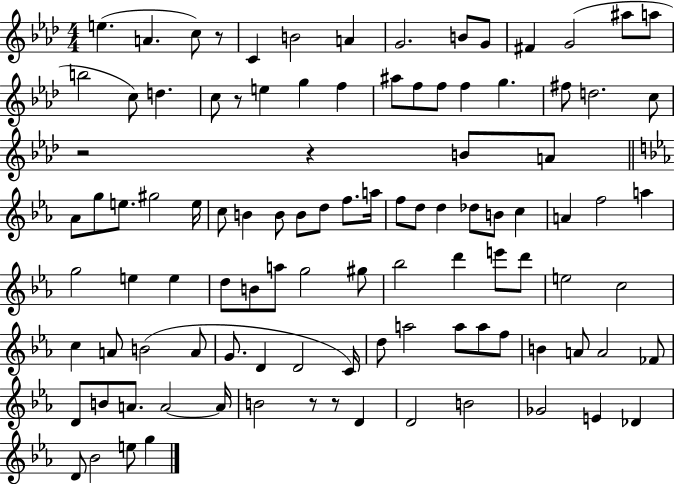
X:1
T:
M:4/4
L:1/8
K:Ab
(=e3 =A3 c) z | C2 =B4 =A2 | G6 =B G | ^F2 (G4 ^a =a |
=b4 c) =d3 | c z =e2 g2 f2 | ^a f f f2 g3 | ^f =d6 c |
z4 z2 =B =A ||
K:Eb
A g =e3/2 ^g4 =e/2 | c =B2 =B =B d f3/2 =a/2 | f d d2 _d =B c2 | =A2 f4 =a2 |
g4 =e2 =e2 | d =B =a g4 ^g | b4 d'2 =e' d' | =e4 c4 |
c2 =A (=B4 =A | G3/2 D2 D4 C/2) | d =a4 =a =a f | =B2 =A =A4 _F |
D =B =A3/2 =A4- =A/2 | =B4 z z D2 | D4 =B4 | _G4 =E2 _D2 |
D B4 =e g2 |]